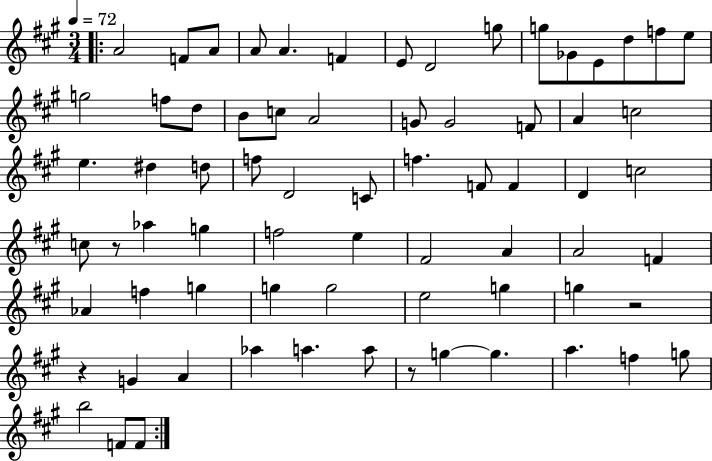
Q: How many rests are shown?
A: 4